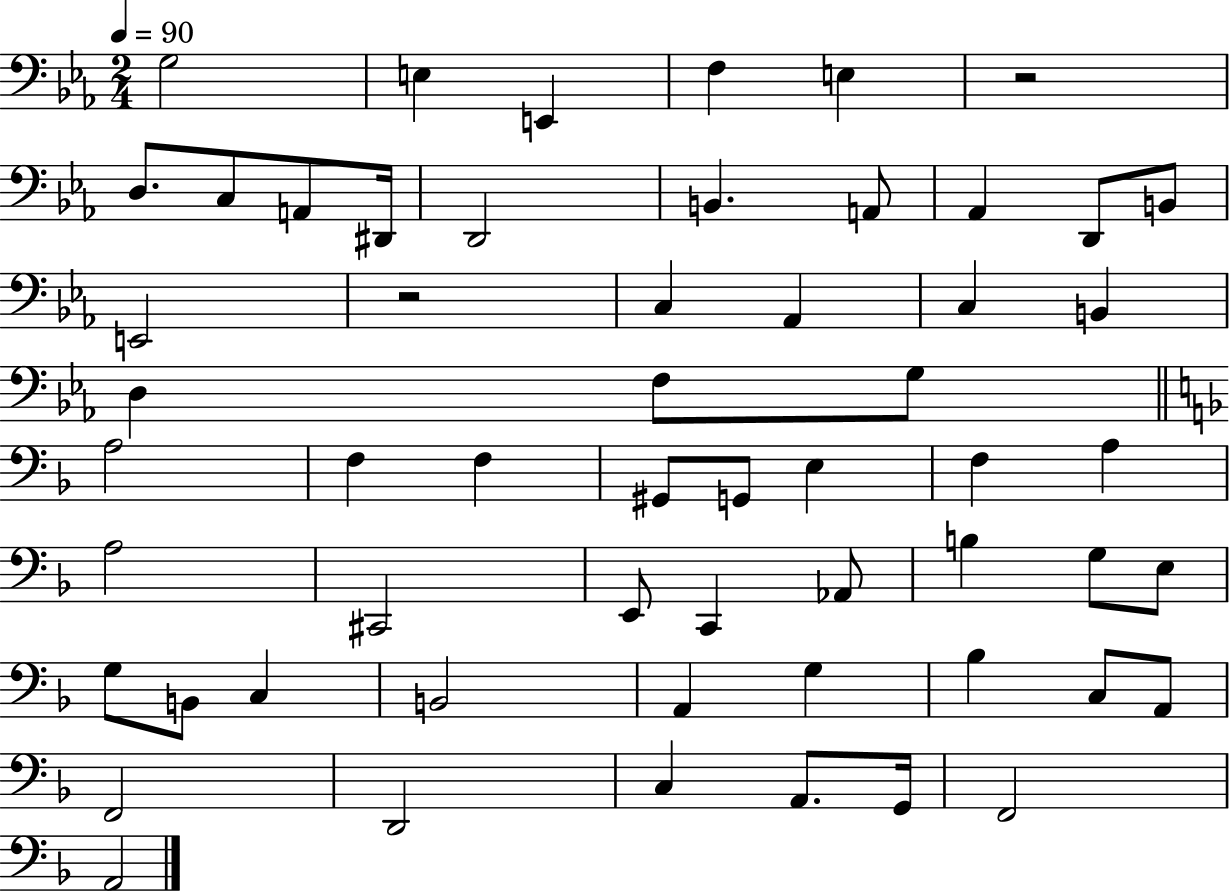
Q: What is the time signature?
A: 2/4